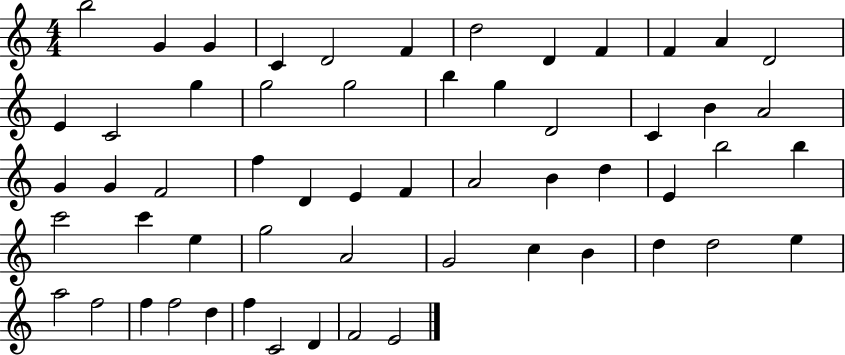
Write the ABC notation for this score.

X:1
T:
M:4/4
L:1/8
K:C
b4 G2 G2 | C2 D4 F2 | d4 D2 F2 | F2 A2 D4 |
E2 C4 g2 | g4 g4 | b2 g2 D4 | C2 B2 A4 |
G2 G2 F4 | f2 D2 E2 F2 | A4 B2 d2 | E2 b4 b2 |
c'4 c'2 e2 | g4 A4 | G4 c2 B2 | d2 d4 e2 |
a4 f4 | f2 f4 d2 | f2 C4 D2 | F4 E4 |]